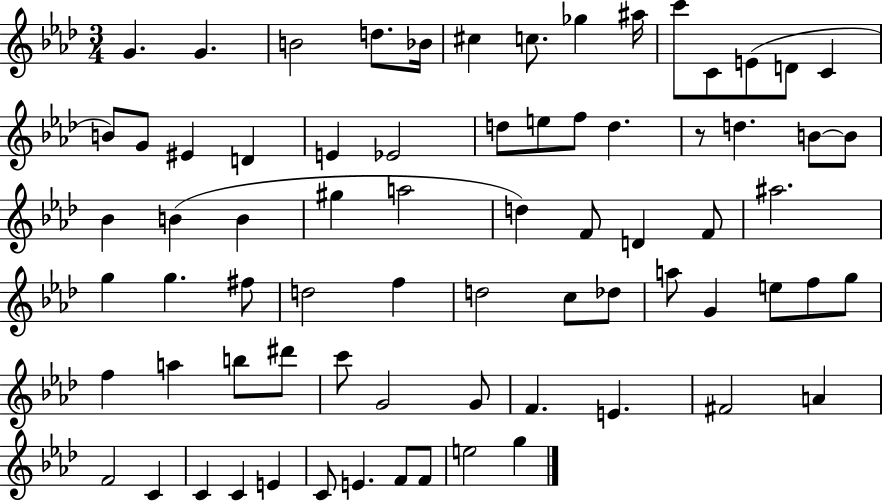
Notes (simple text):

G4/q. G4/q. B4/h D5/e. Bb4/s C#5/q C5/e. Gb5/q A#5/s C6/e C4/e E4/e D4/e C4/q B4/e G4/e E#4/q D4/q E4/q Eb4/h D5/e E5/e F5/e D5/q. R/e D5/q. B4/e B4/e Bb4/q B4/q B4/q G#5/q A5/h D5/q F4/e D4/q F4/e A#5/h. G5/q G5/q. F#5/e D5/h F5/q D5/h C5/e Db5/e A5/e G4/q E5/e F5/e G5/e F5/q A5/q B5/e D#6/e C6/e G4/h G4/e F4/q. E4/q. F#4/h A4/q F4/h C4/q C4/q C4/q E4/q C4/e E4/q. F4/e F4/e E5/h G5/q